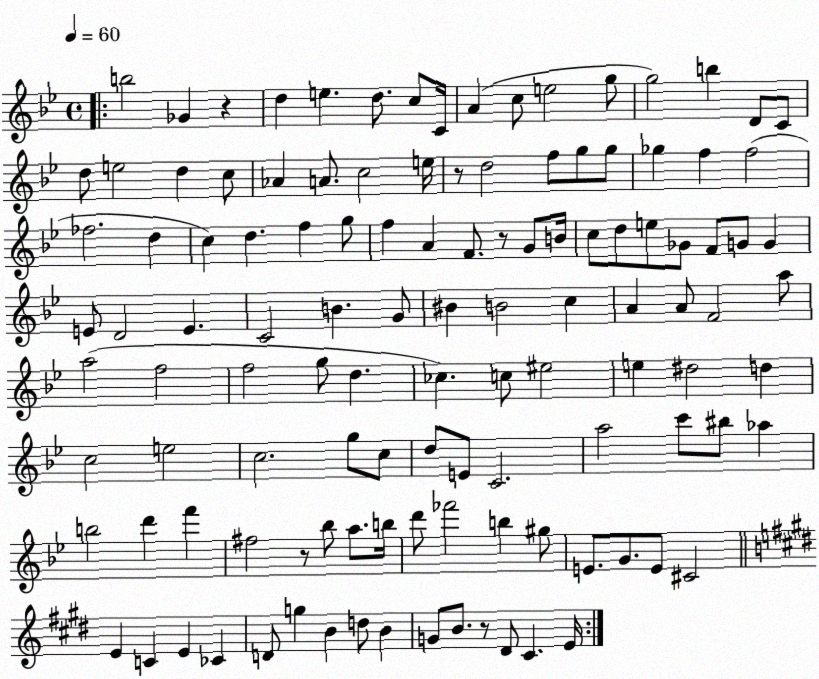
X:1
T:
M:C
L:1/8
Q:1/4=60
K:Bb
|: =b4 _G2 z2 | d2 =e3 d3/2 c C/2 | (A2 c =e4 g | g4) =b2 D C |
d =e4 d2 c | _A2 =A3/2 c4 =e/2 | z d4 f g g | _g2 f2 (f4 |
_f6 d2 | c2) d3 f2 g | f2 A2 F3/2 z G =B/2 | c d =e _G F =G =G2 |
=E D4 =E3 | C4 =B3 G | ^B2 =B4 c2 | A2 A F4 a |
(a4 f4 | f4 g d3 | _c3) =c ^e4 | =e2 ^d4 =d2 |
c4 =e4 | c6 g c | d =E C6 | a4 c' ^b _a2 |
=b4 d'2 f'2 | ^f4 z b a3/2 =b/2 | d' _f'4 =b2 ^g | =E3/2 G3/2 =E ^C4 ||
K:E
E2 =C2 E2 _C2 | =D =g2 B2 =d B2 | =G B3/2 z D C3 E/2 :|